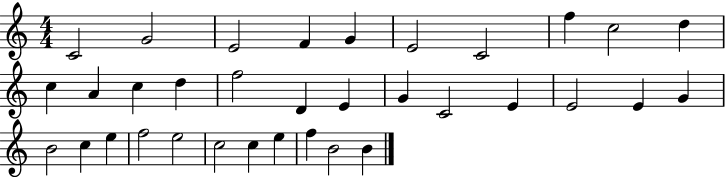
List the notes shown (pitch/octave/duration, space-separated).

C4/h G4/h E4/h F4/q G4/q E4/h C4/h F5/q C5/h D5/q C5/q A4/q C5/q D5/q F5/h D4/q E4/q G4/q C4/h E4/q E4/h E4/q G4/q B4/h C5/q E5/q F5/h E5/h C5/h C5/q E5/q F5/q B4/h B4/q